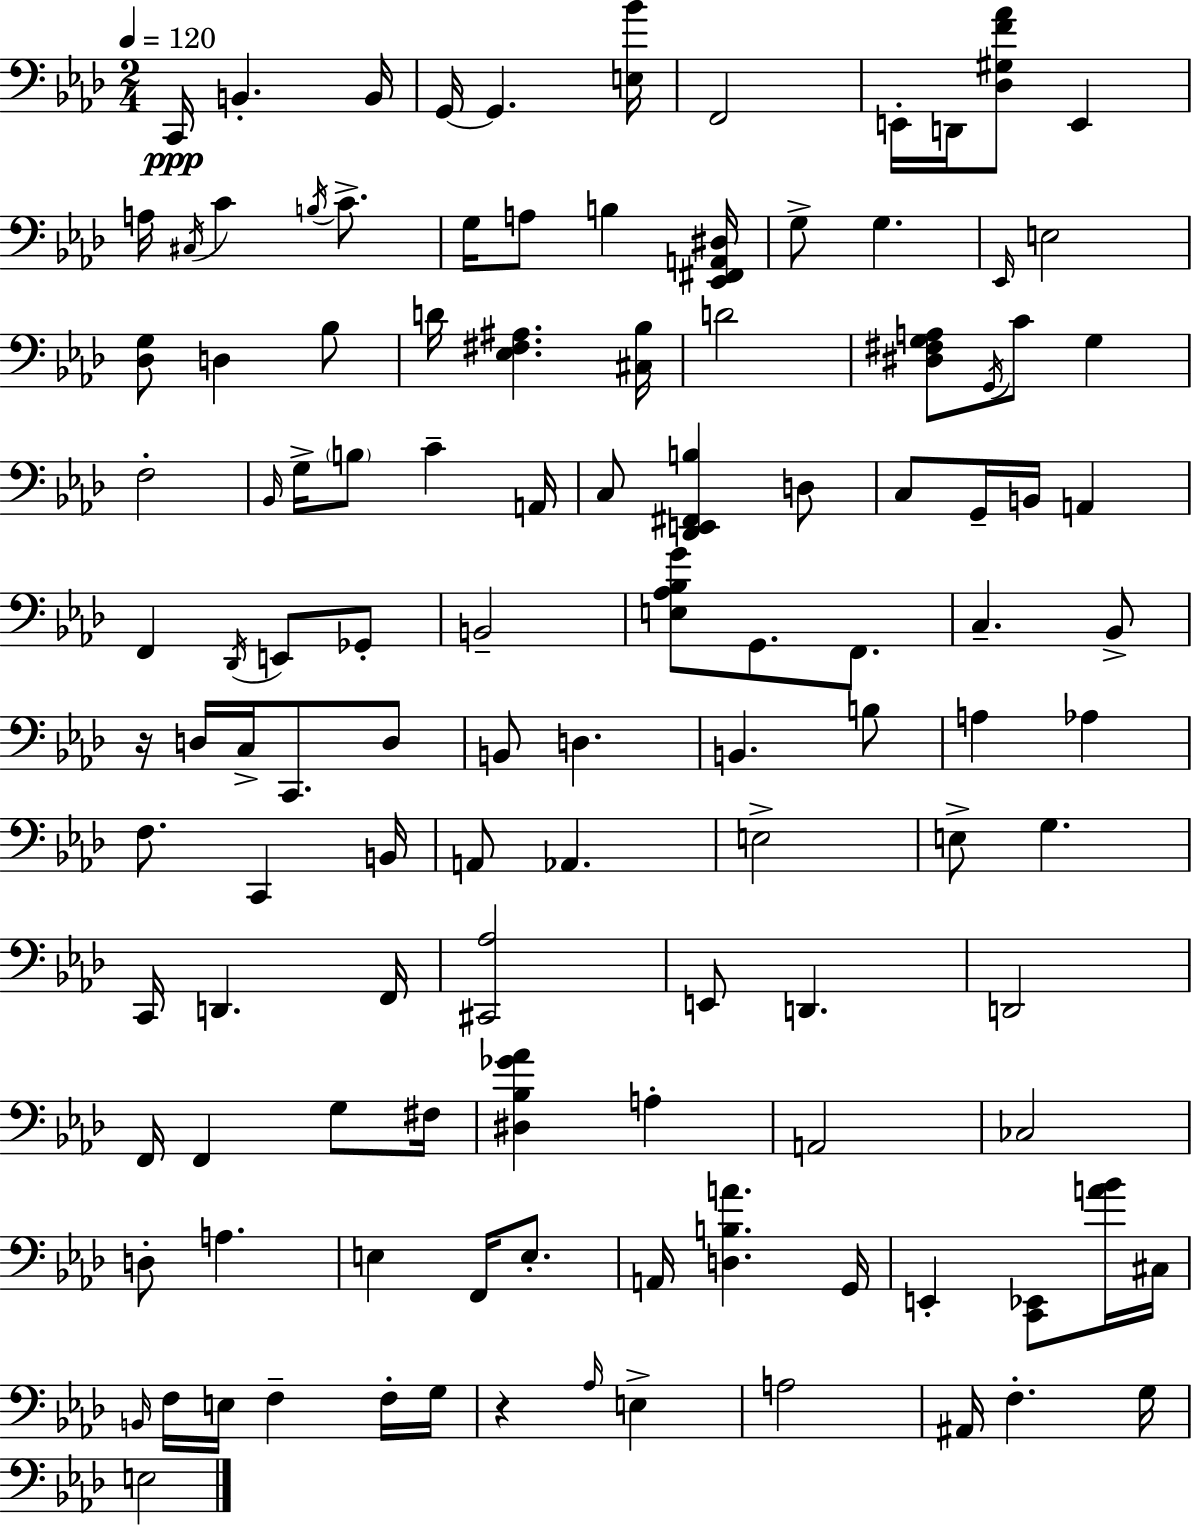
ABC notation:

X:1
T:
M:2/4
L:1/8
Q:1/4=120
K:Ab clef=bass
!ppp!C,,/2 .=B,,3 =B,,/2 | G,,/2- G,,3 [=E,B]/2 | F,,4 | .=E,,/2 =D,,/2 [_D,^G,FA] =E,,2 |
=A,/2 {/^C,/2} =C2 {/=B,/2} !accent!=C3/2 | G,/2 =A, =B,2 [E,,^F,,=A,,^D,]/2 | !accent!G, G,3 | {E,,/2} =E,4 |
[D,G,] =D,2 B, | =D/2 [E,^F,^A,]3 [^C,B,]/2 | =D4 | [^D,^F,G,=A,] {/G,,/2} C G,2 |
.F,4 | {B,,/2} !accent!G,/2 =B, !tenuto!C2 =A,,/2 | C, [D,,=E,,^F,,=B,]2 =D, | C, !tenuto!G,,/2 =B,,/2 =A,,2 |
F,,2 {/D,,/2} =E,, ._G,, | !tenuto!=B,,4 | [=E,A,B,G] G,,3/2 F,,3/2 | !tenuto!C,3 !accent!B,, |
z/2 =D,/2 !accent!C,/2 C,,3/2 =D, | =B,, =D,3 | =B,,3 =B, | =A,2 _A,2 |
F,3/2 C,,2 =B,,/2 | =A,, _A,,3 | !accent!=E,4 | !accent!=E, G,3 |
C,,/2 =D,,3 F,,/2 | [^C,,A,]4 | =E,, =D,,3 | =D,,4 |
F,,/2 F,,2 G, ^F,/2 | [^D,B,_GA]2 .=A,2 | =A,,4 | _C,4 |
.=D, =A,3 | =E,2 F,,/2 .=E,3/2 | =A,,/2 [=D,=B,=A]3 G,,/2 | .=E,,2 [C,,_E,,] [=AB]/2 ^C,/2 |
{=B,,/2} F,/2 =E,/2 !tenuto!F,2 .F,/2 G,/2 | z2 {A,/2} !accent!=E,2 | =A,4 | ^A,,/2 .F,3 G,/2 |
=E,4 |]